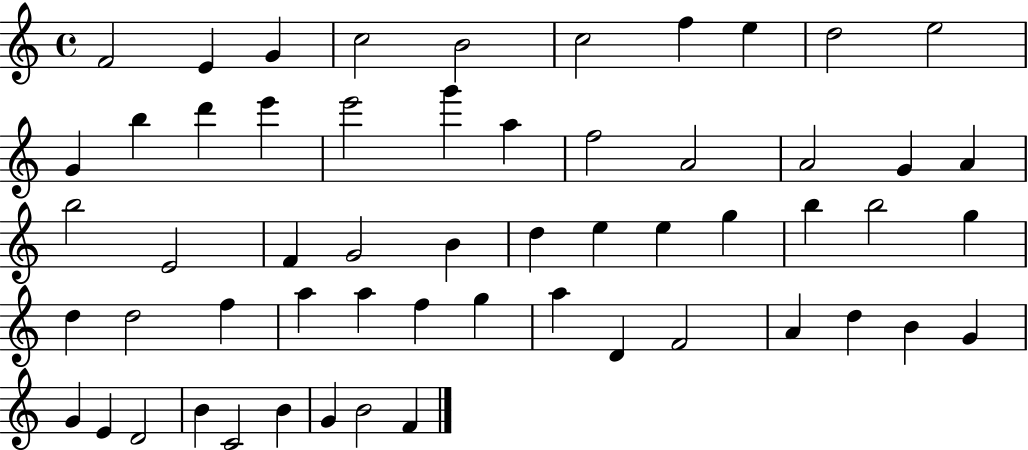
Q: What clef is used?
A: treble